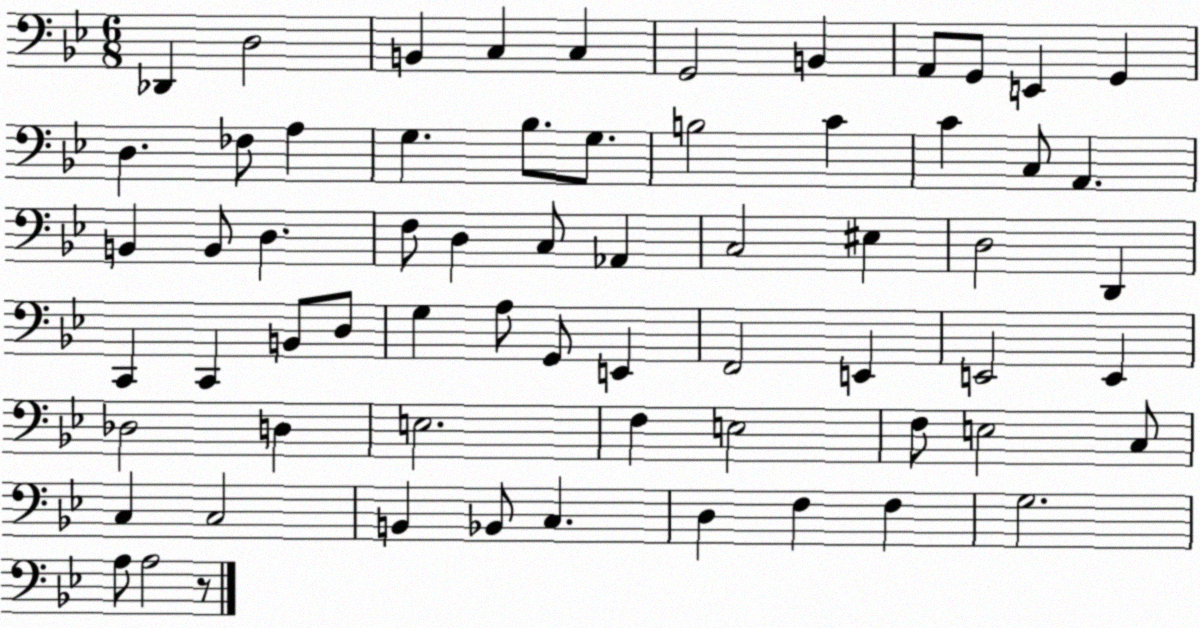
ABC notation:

X:1
T:
M:6/8
L:1/8
K:Bb clef=bass
_D,,2 =D,4 | =B,,2 C,2 C,2 | G,,4 =B,,2 | A,, G,, =E,,2 G,,2 |
D,3 _F, A,2 | G,3 B,3/2 G,3/2 | =B,4 C2 | C2 C, A,,3 |
=B,,2 =B,, D,3 | F, D,2 C, _A,,2 | C,4 ^E,2 | D,4 D,,2 |
C,,2 C,,2 =B,, D, | G,2 A, G,, =E,,2 | F,,4 =E,,2 | =E,,4 =E,,2 |
_D,4 =D,2 | =E,6 | F,2 =E,4 | F, =E,4 C, |
C,2 C,4 | =B,,2 _B,, C,3 | D,2 F,2 F,2 | G,6 |
A, A,4 z |]